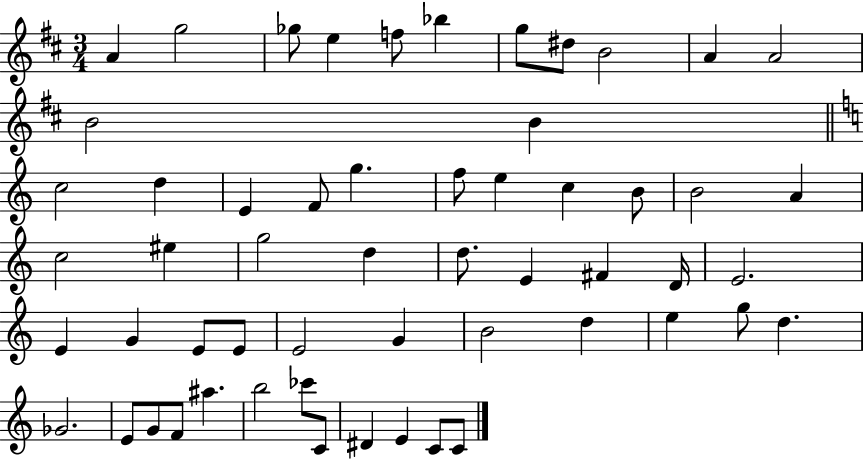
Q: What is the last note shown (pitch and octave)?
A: C4